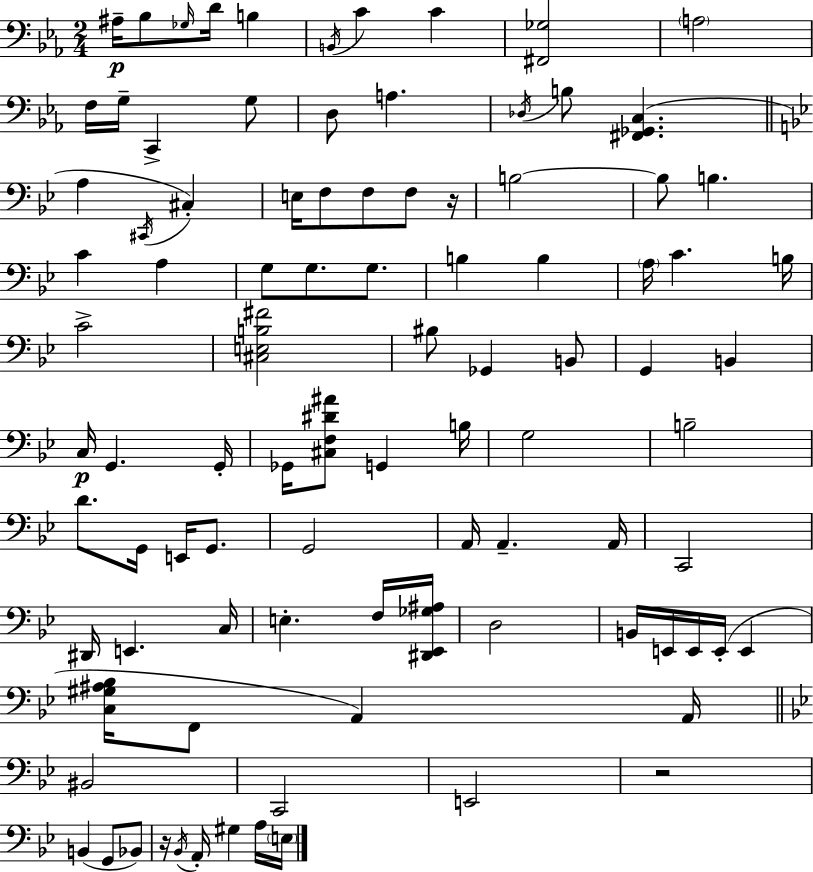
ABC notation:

X:1
T:
M:2/4
L:1/8
K:Cm clef=bass
!p!!tenuto!^A,/2 B, {_G,/2} D/2 =B,2 | {/=B,,/2} C2 C2 | [^F,,_G,]4 | =A,4 |
F,/2 !tenuto!G,/2 !accent!C,,2 G, | D, =A,3 | {/_D,/2} =B, ([^F,,_G,,C,]3 ||
K:Gm clef=bass
A,2 {/^C,,/2} .^C,2) | =E,/2 F, F, F, z/2 | =B,4- | =B, =B,3 |
C2 A,2 | G, G,3/2 G,3/2 | =B,2 =B,2 | A,/2 C3 =B,/2 |
!accent!C4 | [^C,=E,=B,^F]4 | ^B, _G,,2 =B,, | G,,2 =B,,2 |
!p!C,/2 G,,3 .G,,/2 | _G,,/2 [^C,F,^D^A] =G,,2 =B,/2 | G,4 | !tenuto!=B,4 |
D3/2 G,,/2 =E,,/2 G,,3/2 | G,,4 | A,,/2 !tenuto!A,,3 A,,/2 | C,,4 |
^D,,/2 =E,,3 C,/2 | .=E,3 F,/2 [^D,,_E,,_G,^A,]/2 | D,4 | =B,,/2 =E,,/2 =E,,/2 (.=E,,/2 =E,,2 |
[C,^G,^A,B,]/2 F,, =A,,2) =A,,/2 ||
K:Bb clef=bass
^B,,4 | C,,4 | =E,,4 | z4 |
(=B,,2 G,, _B,,) | z/2 {/B,,/2} .A,,/2 ^G,2 A,/2 =E,/2 |]